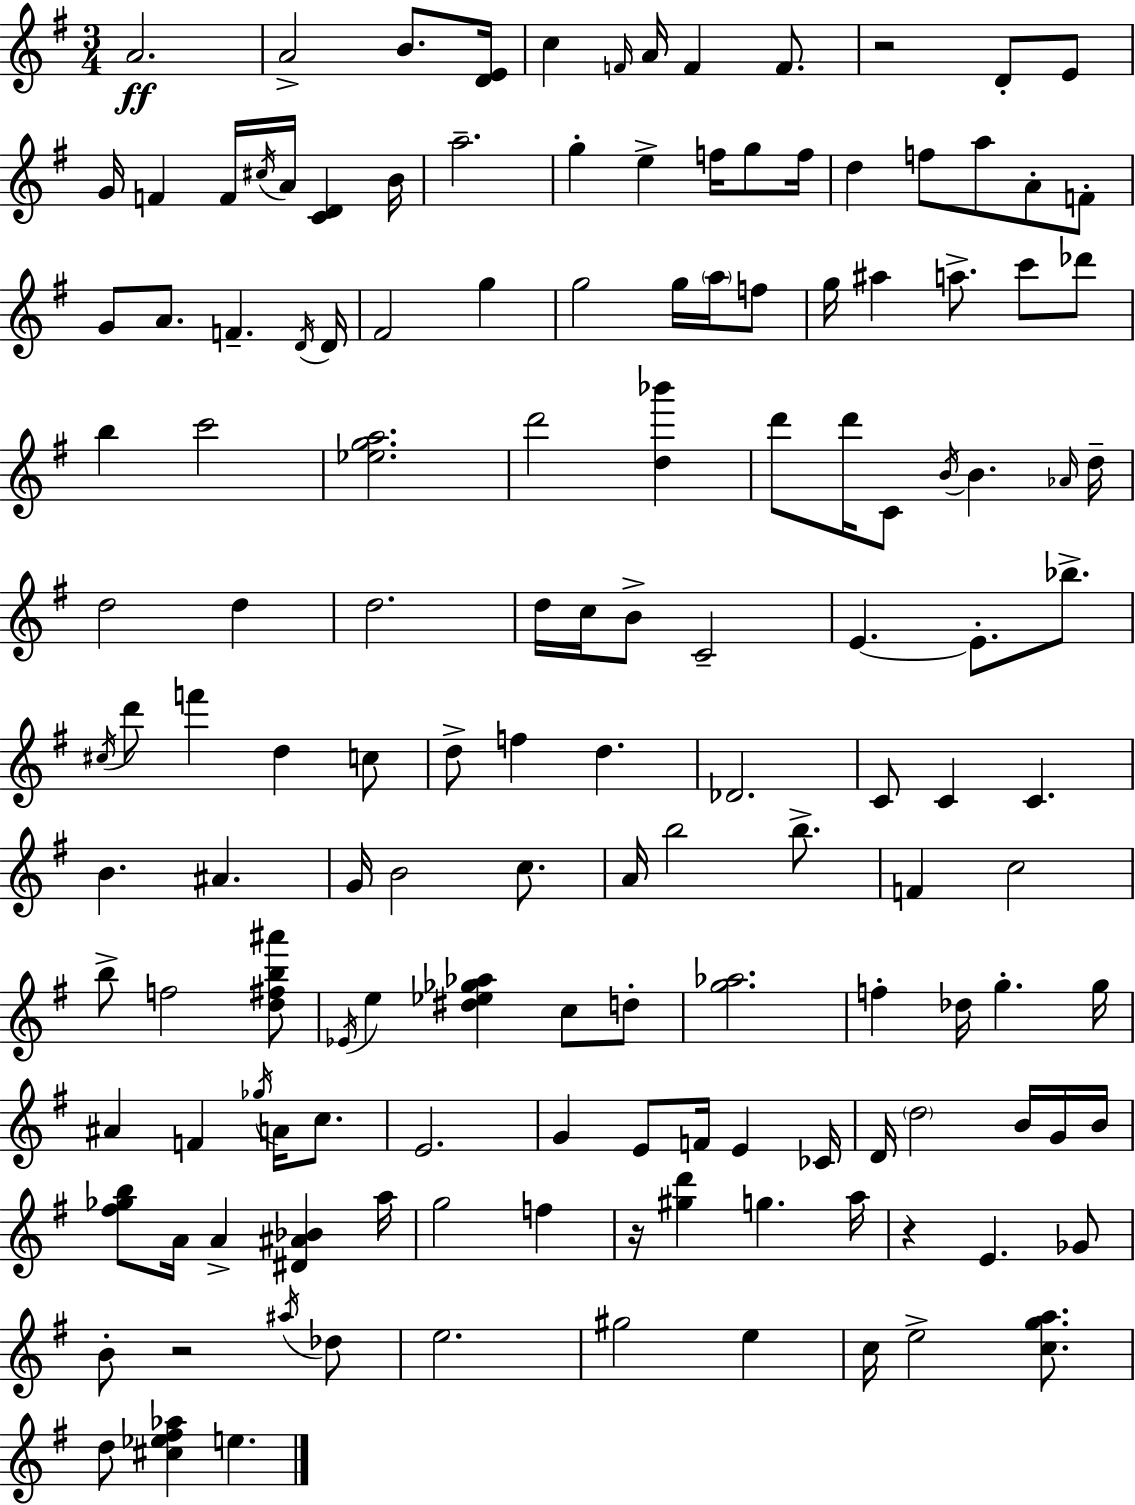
A4/h. A4/h B4/e. [D4,E4]/s C5/q {F4/s} A4/s F4/q F4/e. R/h D4/e E4/e G4/s F4/q F4/s {C#5/s} A4/s [C4,D4]/q B4/s A5/h. G5/q E5/q F5/s G5/e F5/s D5/q F5/e A5/e A4/e F4/e G4/e A4/e. F4/q. {D4/s} D4/s F#4/h G5/q G5/h G5/s A5/s F5/e G5/s A#5/q A5/e. C6/e Db6/e B5/q C6/h [Eb5,G5,A5]/h. D6/h [D5,Bb6]/q D6/e D6/s C4/e {B4/s} B4/q. {Ab4/s} D5/s D5/h D5/q D5/h. D5/s C5/s B4/e C4/h E4/q. E4/e. Bb5/e. {C#5/s} D6/e F6/q D5/q C5/e D5/e F5/q D5/q. Db4/h. C4/e C4/q C4/q. B4/q. A#4/q. G4/s B4/h C5/e. A4/s B5/h B5/e. F4/q C5/h B5/e F5/h [D5,F#5,B5,A#6]/e {Eb4/s} E5/q [D#5,Eb5,Gb5,Ab5]/q C5/e D5/e [G5,Ab5]/h. F5/q Db5/s G5/q. G5/s A#4/q F4/q {Gb5/s} A4/s C5/e. E4/h. G4/q E4/e F4/s E4/q Cb4/s D4/s D5/h B4/s G4/s B4/s [F#5,Gb5,B5]/e A4/s A4/q [D#4,A#4,Bb4]/q A5/s G5/h F5/q R/s [G#5,D6]/q G5/q. A5/s R/q E4/q. Gb4/e B4/e R/h {A#5/s} Db5/e E5/h. G#5/h E5/q C5/s E5/h [C5,G5,A5]/e. D5/e [C#5,Eb5,F#5,Ab5]/q E5/q.